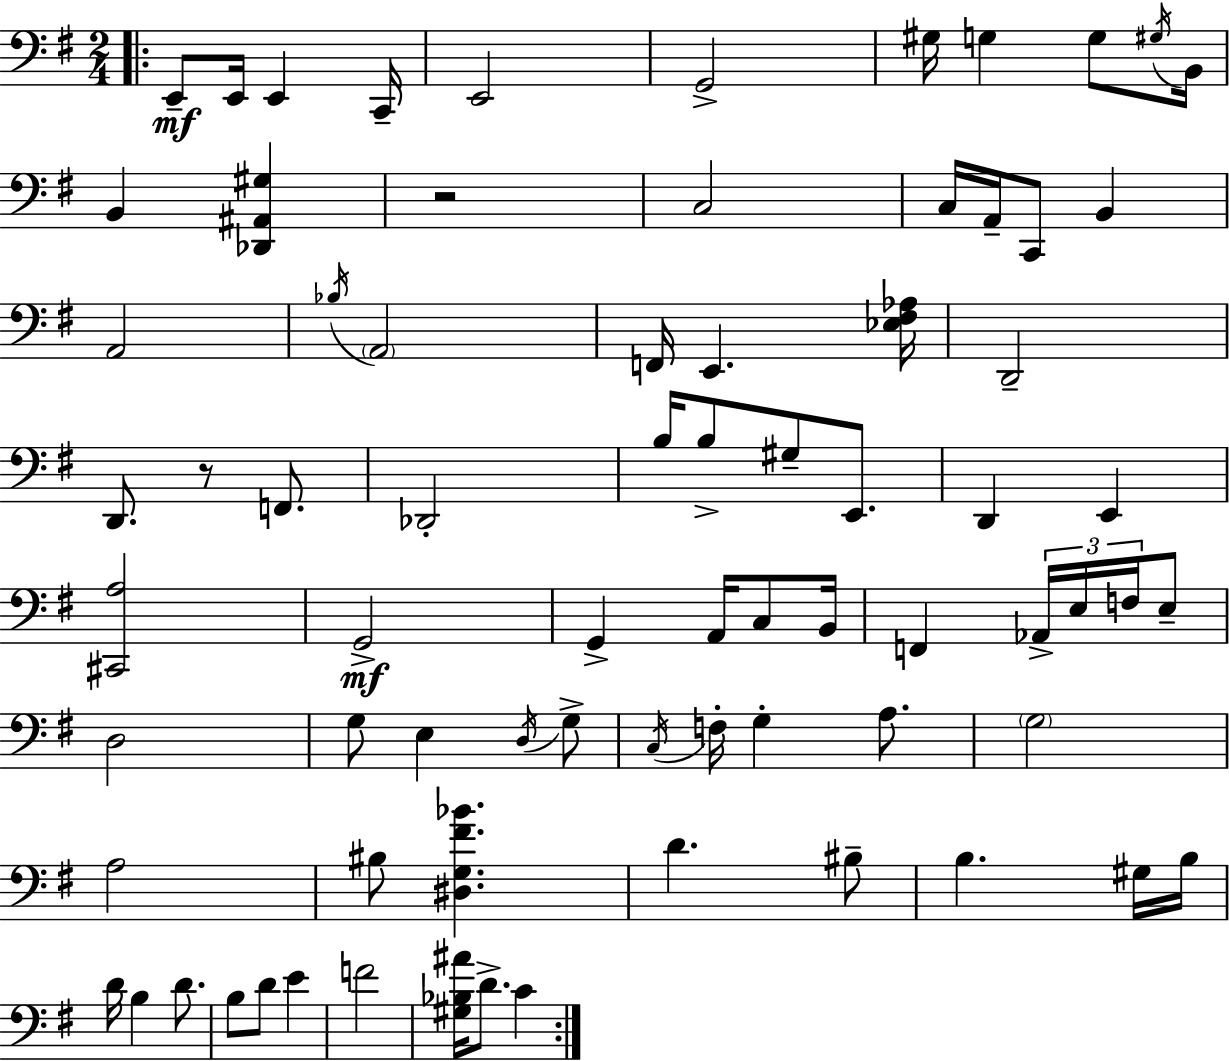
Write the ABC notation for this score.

X:1
T:
M:2/4
L:1/8
K:G clef=bass
|: !mf!!tenuto!E,, E,,/2 E,,2 !tenuto!C,,/2 | E,,4 | !accent!G,,4 | ^G,/2 =G,2 =G, {/^G,/2} B,,/2 |
B,,2 [_D,,^A,,^G,]2 | z4 | C,4 | C,/2 !tenuto!A,,/2 C,, B,,2 |
A,,4 | {/_B,/2} A,,4 | =F,,/2 E,,3 [_E,^F,_A,]/2 | !tenuto!D,,4 |
D,,3/2 z =F,,3/2 | ._D,,4 | B,/2 !accent!B, !tenuto!^G, E,,3/2 | D,,2 E,,2 |
[^C,,A,]4 | !mf!!accent!G,,4 | !accent!G,,2 A,,/2 C, B,,/2 | =F,,2 (3!accent!_A,,/2 E,/2 =F,/2 !tenuto!E, |
D,4 | G, E,2 {/D,/2} !accent!G, | {/C,/2} .=F,/2 .G,2 A,3/2 | G,4 |
A,4 | ^B, [^D,G,F_B]3 | D3 !tenuto!^B, | B,3 ^G,/2 B,/2 |
D/2 B,2 D3/2 | B, D E2 | =F4 | [^G,_B,^A]/2 !accent!D3/2 C2 :|